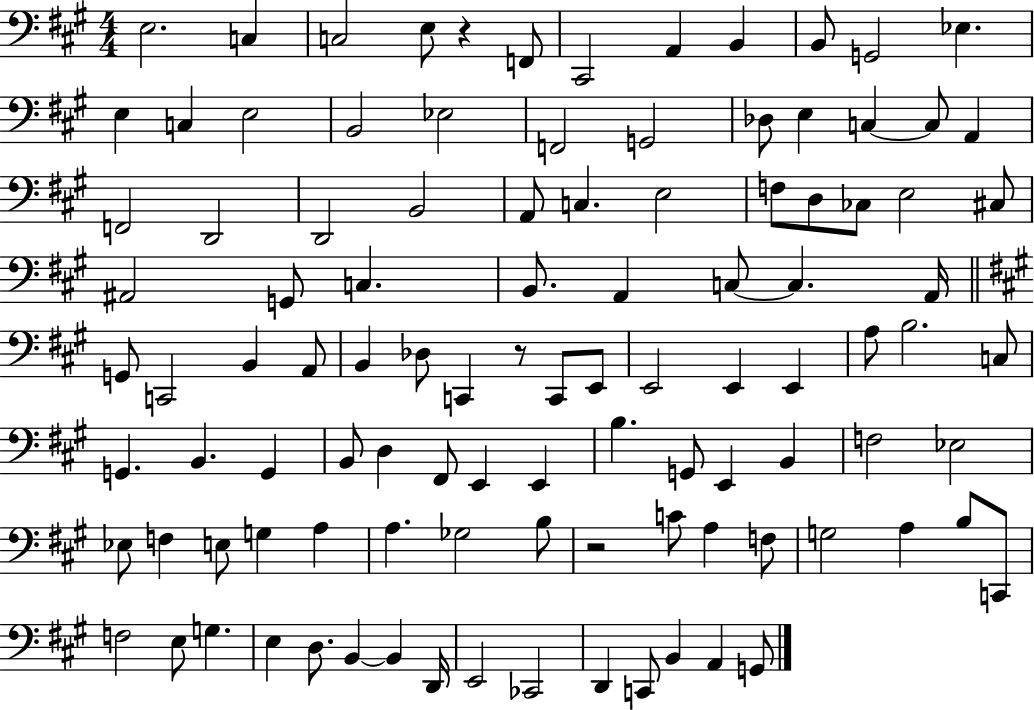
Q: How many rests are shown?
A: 3